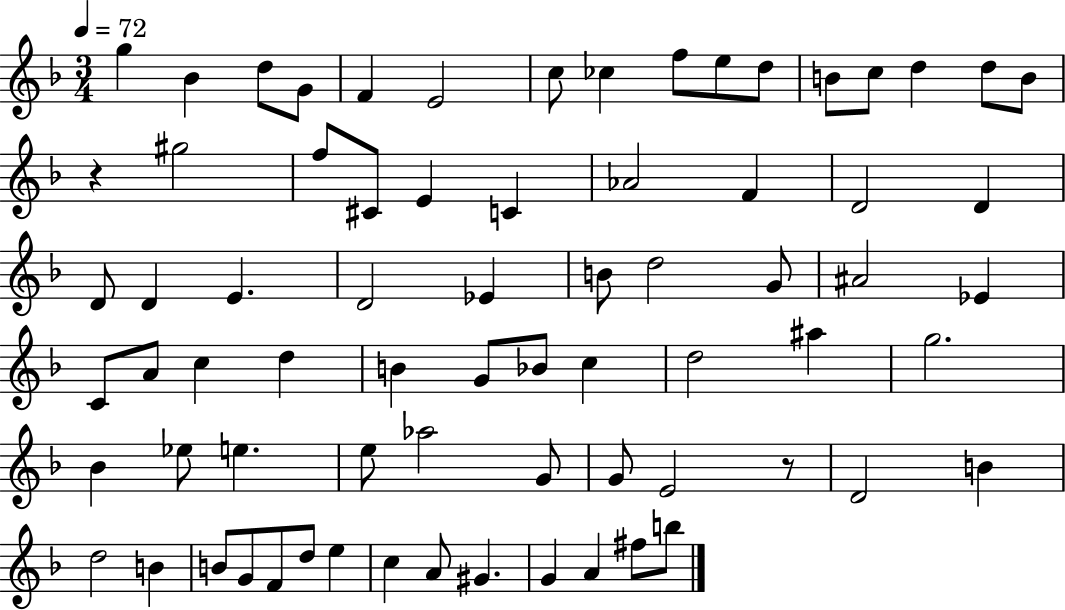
{
  \clef treble
  \numericTimeSignature
  \time 3/4
  \key f \major
  \tempo 4 = 72
  g''4 bes'4 d''8 g'8 | f'4 e'2 | c''8 ces''4 f''8 e''8 d''8 | b'8 c''8 d''4 d''8 b'8 | \break r4 gis''2 | f''8 cis'8 e'4 c'4 | aes'2 f'4 | d'2 d'4 | \break d'8 d'4 e'4. | d'2 ees'4 | b'8 d''2 g'8 | ais'2 ees'4 | \break c'8 a'8 c''4 d''4 | b'4 g'8 bes'8 c''4 | d''2 ais''4 | g''2. | \break bes'4 ees''8 e''4. | e''8 aes''2 g'8 | g'8 e'2 r8 | d'2 b'4 | \break d''2 b'4 | b'8 g'8 f'8 d''8 e''4 | c''4 a'8 gis'4. | g'4 a'4 fis''8 b''8 | \break \bar "|."
}